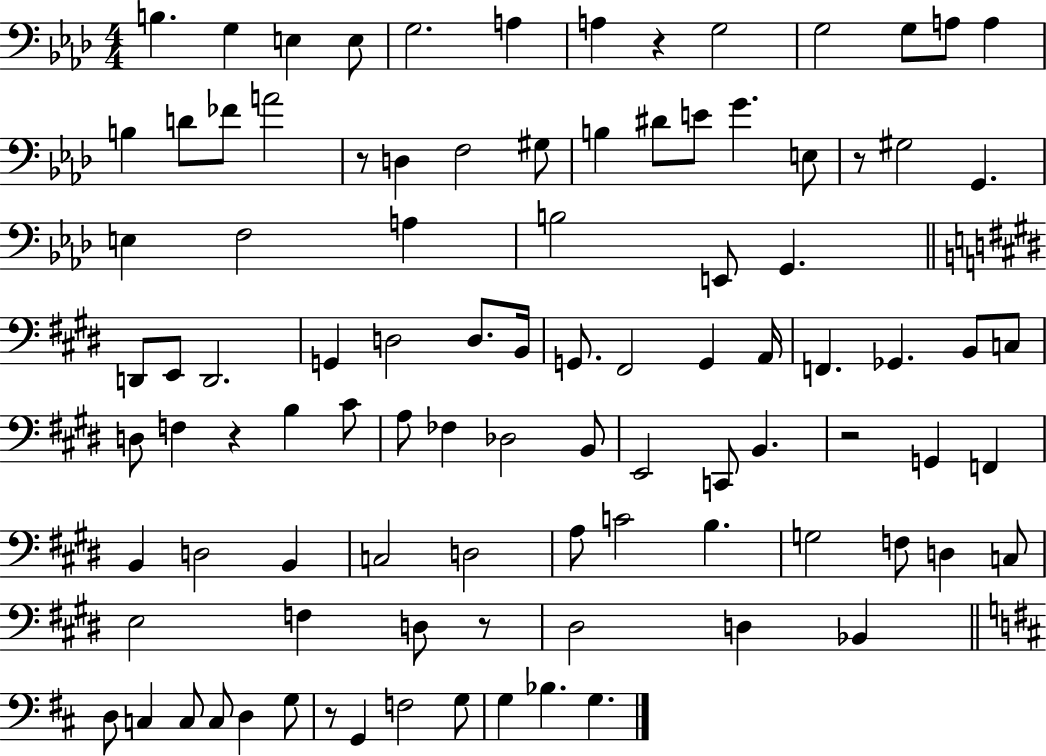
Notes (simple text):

B3/q. G3/q E3/q E3/e G3/h. A3/q A3/q R/q G3/h G3/h G3/e A3/e A3/q B3/q D4/e Fb4/e A4/h R/e D3/q F3/h G#3/e B3/q D#4/e E4/e G4/q. E3/e R/e G#3/h G2/q. E3/q F3/h A3/q B3/h E2/e G2/q. D2/e E2/e D2/h. G2/q D3/h D3/e. B2/s G2/e. F#2/h G2/q A2/s F2/q. Gb2/q. B2/e C3/e D3/e F3/q R/q B3/q C#4/e A3/e Fb3/q Db3/h B2/e E2/h C2/e B2/q. R/h G2/q F2/q B2/q D3/h B2/q C3/h D3/h A3/e C4/h B3/q. G3/h F3/e D3/q C3/e E3/h F3/q D3/e R/e D#3/h D3/q Bb2/q D3/e C3/q C3/e C3/e D3/q G3/e R/e G2/q F3/h G3/e G3/q Bb3/q. G3/q.